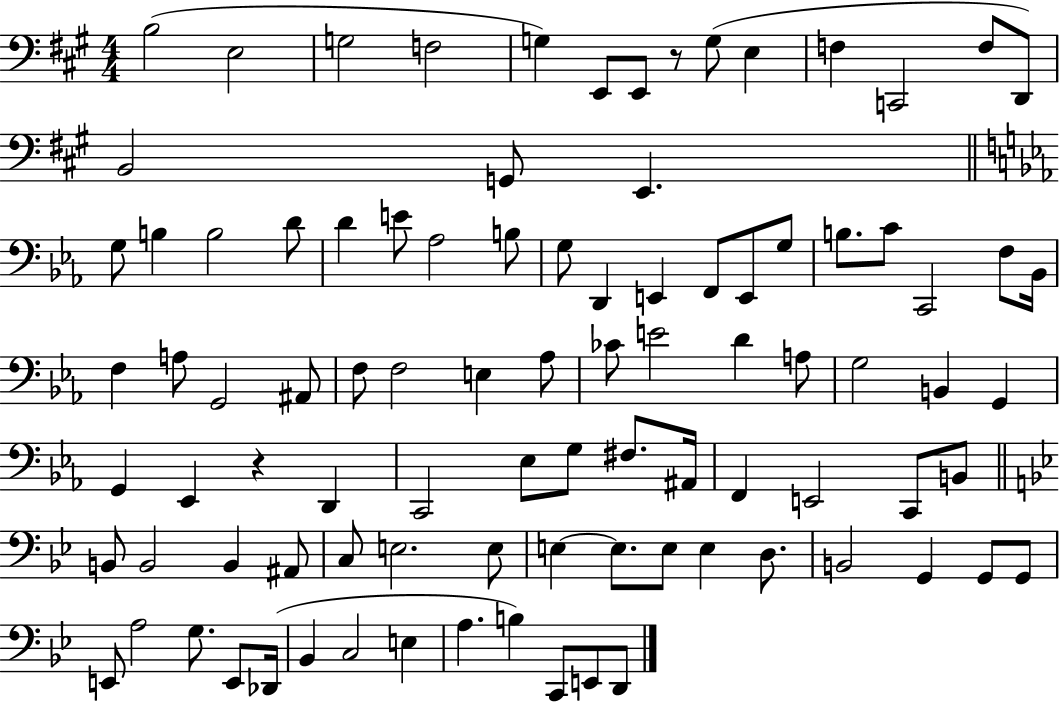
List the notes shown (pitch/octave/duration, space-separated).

B3/h E3/h G3/h F3/h G3/q E2/e E2/e R/e G3/e E3/q F3/q C2/h F3/e D2/e B2/h G2/e E2/q. G3/e B3/q B3/h D4/e D4/q E4/e Ab3/h B3/e G3/e D2/q E2/q F2/e E2/e G3/e B3/e. C4/e C2/h F3/e Bb2/s F3/q A3/e G2/h A#2/e F3/e F3/h E3/q Ab3/e Cb4/e E4/h D4/q A3/e G3/h B2/q G2/q G2/q Eb2/q R/q D2/q C2/h Eb3/e G3/e F#3/e. A#2/s F2/q E2/h C2/e B2/e B2/e B2/h B2/q A#2/e C3/e E3/h. E3/e E3/q E3/e. E3/e E3/q D3/e. B2/h G2/q G2/e G2/e E2/e A3/h G3/e. E2/e Db2/s Bb2/q C3/h E3/q A3/q. B3/q C2/e E2/e D2/e